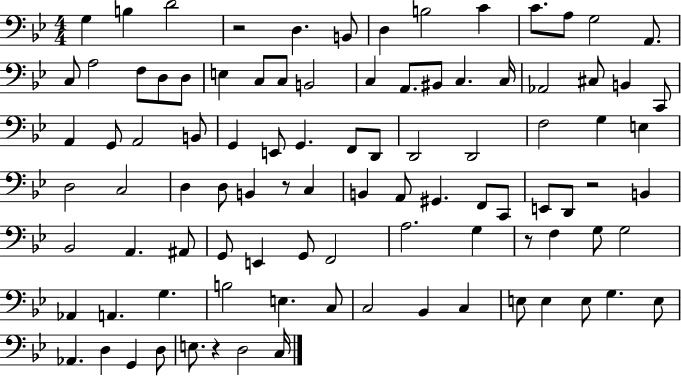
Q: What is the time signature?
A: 4/4